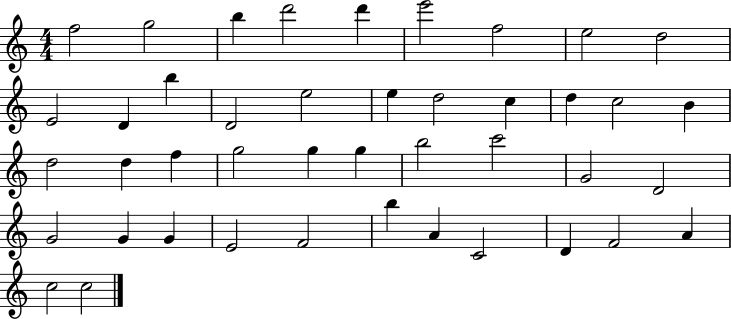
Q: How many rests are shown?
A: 0